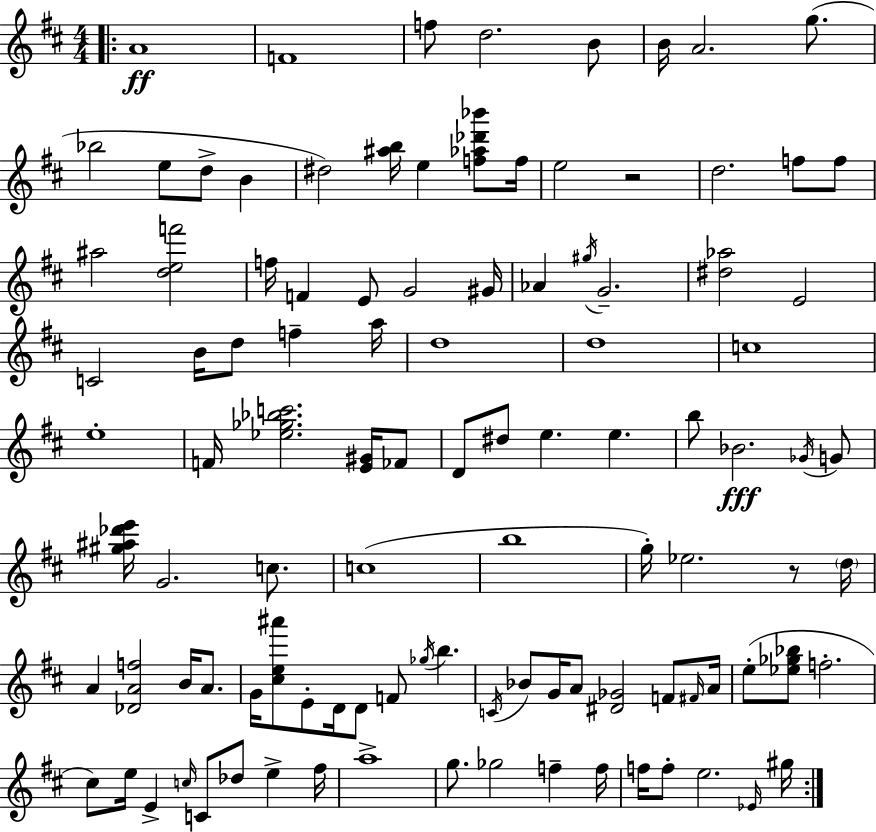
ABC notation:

X:1
T:
M:4/4
L:1/8
K:D
|: !ff!A8 | =F8 | =f d6 B | B/2 A6 (g3/2 |
_b4 e !accent!d =B2 | ^d4) [^ab]/2 e2 [=f_a_d'_b'] =f/2 | e4 z4 | d6 =f =f |
^a4 [de=f']4 | =f/2 =F2 E G4 ^G/2 | _A2 {/^g/2} !tenuto!=G6 | [^d_a]4 E4 |
=C4 B/2 d !tenuto!=f2 a/2 | d8 | d8 | =c8 |
.e8 | =F/2 [_e_g_b=c']6 [=E^G]/2 _F | D ^d e3 e3 | b !fff!_B6 {/_G/2} =G |
[^g^a_d'e']/2 =G6 =c3/2 | (=c8 | b8 | .g/2) _e6 z d/2 |
A2 [_DA=f]4 B/2 A3/2 | G/2 [ce^a'] .E D/2 D =F {/_g/2} b3 | {/=C/2} _B G/2 A [^D_G]4 =F {^F/2} A/2 | (.e [_e_g_b] .=f6 |
c) e/2 !accent!E2 {=c/2} =C _d !accent!e2 f/2 | !accent!a8 | g3/2 _g4 !tenuto!=f2 =f/2 | =f/2 .=f e6 {_E/2} ^g/2 :|